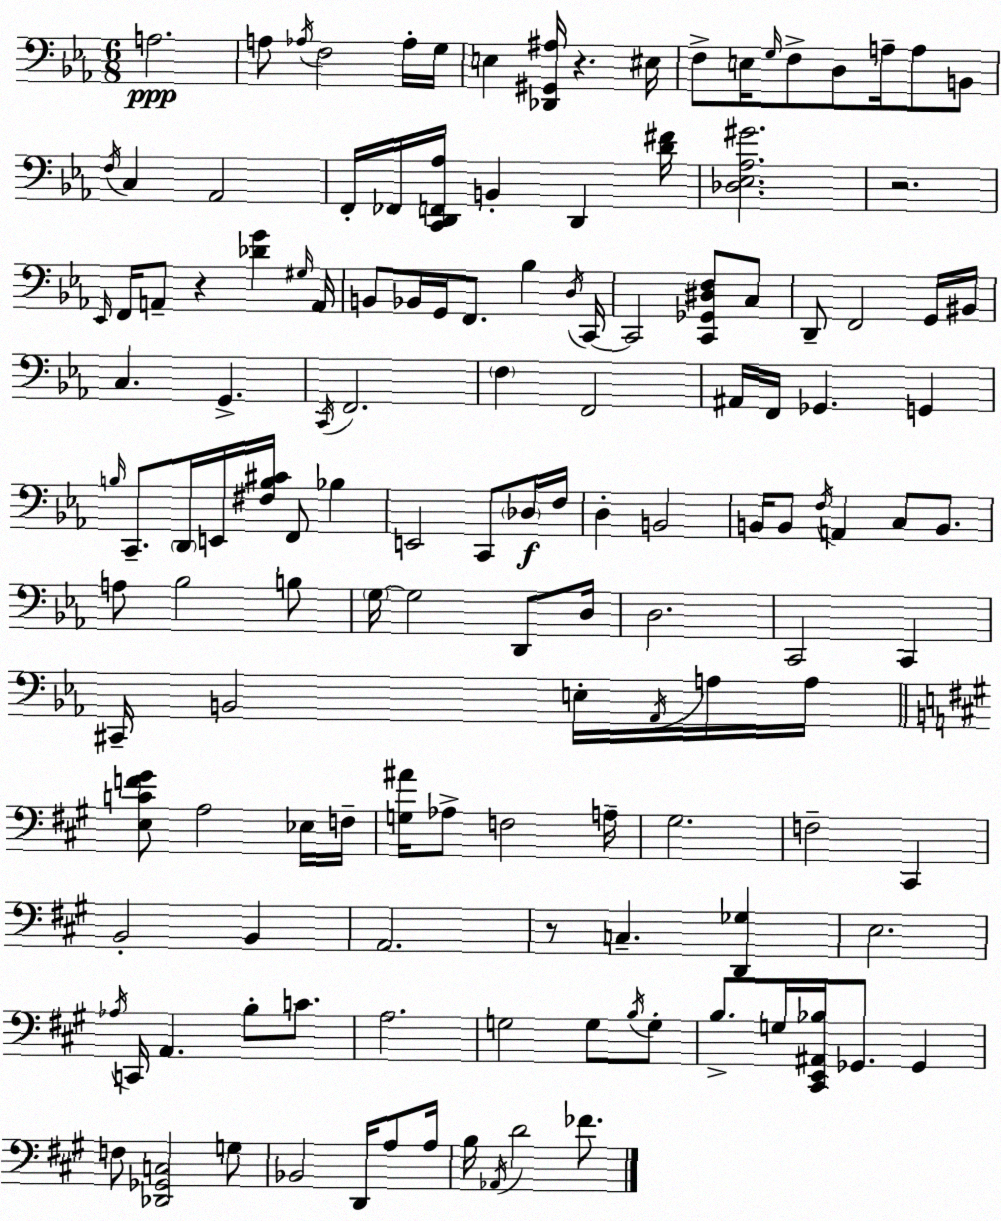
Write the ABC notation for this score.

X:1
T:
M:6/8
L:1/8
K:Eb clef=bass
!ppp!=A,6 | =A, {/_A,/2} F,4 ._A,/2 G,/2 | =E,2 [_D,,^G,,^A,]/2 z3 ^E,/2 | !accent!F, =E,/2 {G,/2} !accent!F, D, !tenuto!=A,/2 =A, =B,, |
{/F,/2} C,2 A,,4 | .F,,/2 _F,,/2 [C,,D,,=F,,A,]/2 .=B,,2 D,,2 [D^F]/2 | [_D,E,A,^G]6 | z6 |
{E,,/2} F,,/2 !tenuto!=A,, z2 [_DG]2 {^G,/2} =A,,/2 | =B,, _B,,/2 G,,/2 F,,3/2 _B,2 {/D,/2} C,,/2- | C,,4 [C,,_G,,^D,F,] C, | !tenuto!D,, F,,4 G,,/2 ^B,,/2 |
C,3 !accent!G,,3 | {/C,,/2} F,,6 | F,2 F,,4 | ^A,,/2 F,,/2 _G,,3 =G,,2 |
{=B,/2} !tenuto!C,,3/2 D,,/2 =E,,/2 [^F,=B,^C]/2 =F,, _B,2 | =E,,4 C,, !f!_D,/2 F,/2 | .D,2 =B,,4 | =B,,/2 =B,, {/F,/2} =A,,2 C, =B,,3/2 |
=A, B,4 =B, | G,/2- G,4 D,, D,/2 | D,6 | C,,4 C,,2 |
!tenuto!^C,,/2 =B,,4 .=E,/2 {/A,,/2} =A,/2 =A,/2 ||
K:A clef=bass
[E,=C=FG] A,4 _E,/2 !tenuto!=F,/2 | [=G,^A]/2 !accent!_A, =F,4 !tenuto!=A,/2 | G,6 | !tenuto!=F,4 C,,2 |
.B,,4 B,,2 | A,,6 | z !tenuto!=C,3 [D,,_G,]2 | E,6 |
{/_A,/2} =C,,/2 =A,,3 .B, =C3/2 | A,6 | =G,4 =G, {/B,/2} .=G, | !accent!B,3/2 =G,/2 [C,,E,,^A,,_B,]/2 _G,,3/2 _G,,2 |
=F, [_D,,_G,,=C,]4 =G, | _B,,4 D,,/2 A, A,/2 | B,/2 {/_A,,/2} D4 _F3/2 |]